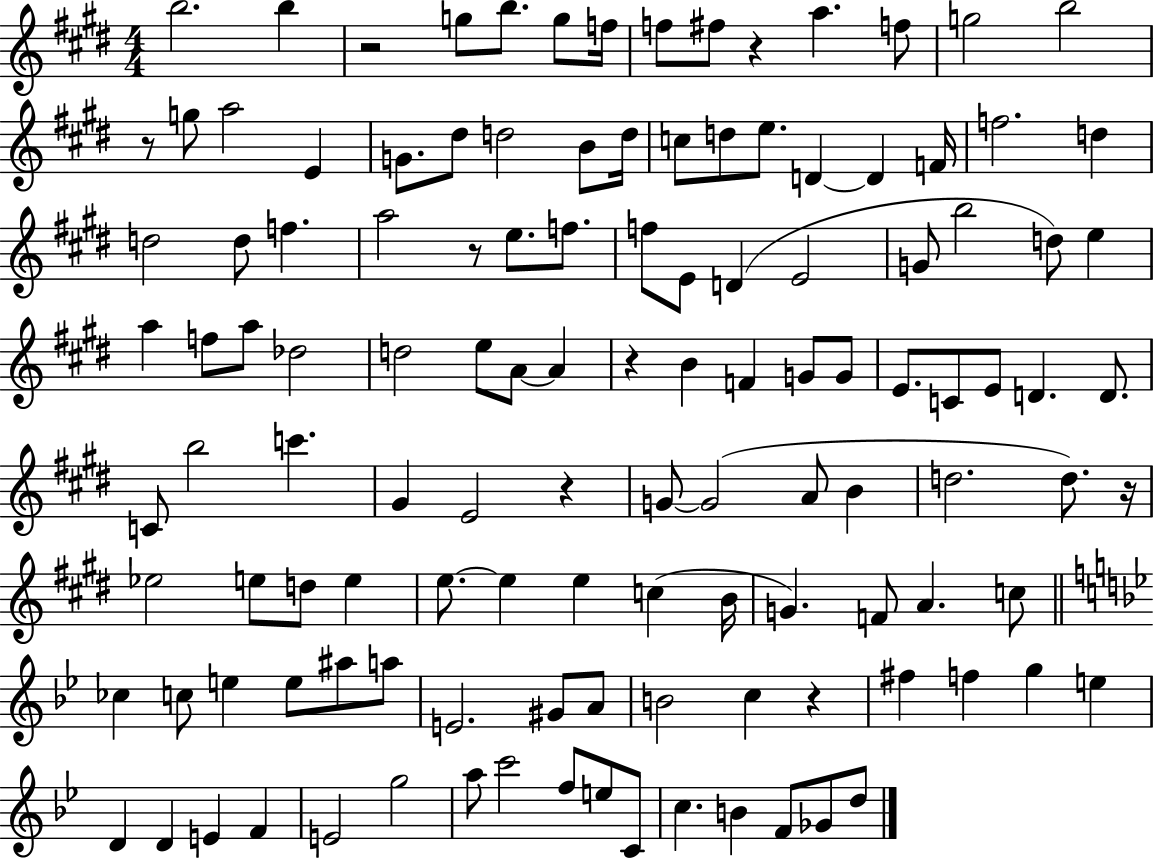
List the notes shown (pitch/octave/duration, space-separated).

B5/h. B5/q R/h G5/e B5/e. G5/e F5/s F5/e F#5/e R/q A5/q. F5/e G5/h B5/h R/e G5/e A5/h E4/q G4/e. D#5/e D5/h B4/e D5/s C5/e D5/e E5/e. D4/q D4/q F4/s F5/h. D5/q D5/h D5/e F5/q. A5/h R/e E5/e. F5/e. F5/e E4/e D4/q E4/h G4/e B5/h D5/e E5/q A5/q F5/e A5/e Db5/h D5/h E5/e A4/e A4/q R/q B4/q F4/q G4/e G4/e E4/e. C4/e E4/e D4/q. D4/e. C4/e B5/h C6/q. G#4/q E4/h R/q G4/e G4/h A4/e B4/q D5/h. D5/e. R/s Eb5/h E5/e D5/e E5/q E5/e. E5/q E5/q C5/q B4/s G4/q. F4/e A4/q. C5/e Cb5/q C5/e E5/q E5/e A#5/e A5/e E4/h. G#4/e A4/e B4/h C5/q R/q F#5/q F5/q G5/q E5/q D4/q D4/q E4/q F4/q E4/h G5/h A5/e C6/h F5/e E5/e C4/e C5/q. B4/q F4/e Gb4/e D5/e